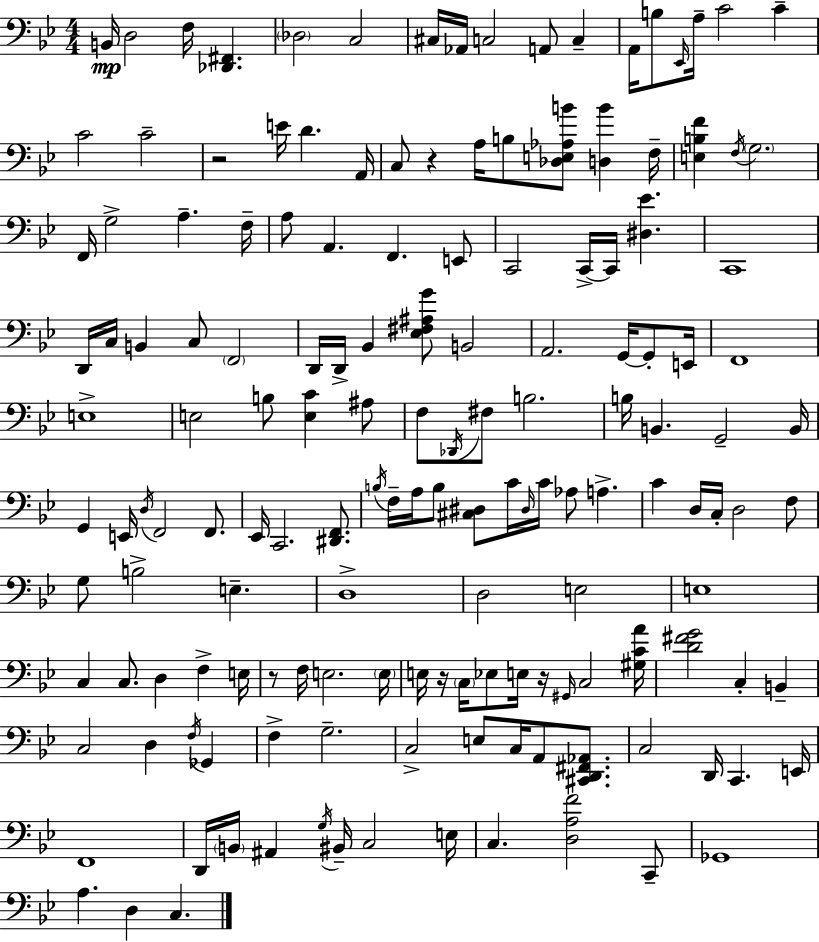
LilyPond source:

{
  \clef bass
  \numericTimeSignature
  \time 4/4
  \key bes \major
  b,16\mp d2 f16 <des, fis,>4. | \parenthesize des2 c2 | cis16 aes,16 c2 a,8 c4-- | a,16 b8 \grace { ees,16 } a16-- c'2 c'4-- | \break c'2 c'2-- | r2 e'16 d'4. a,16 | c8 r4 a16 b8 <des e aes b'>8 <d b'>4 f16-- | <e b f'>4 \acciaccatura { f16 } \parenthesize g2. | \break f,16 g2-> a4.-- f16-- | a8 a,4. f,4. e,8 | c,2 c,16->~ c,16 <dis ees'>4. | c,1 | \break d,16 c16 b,4 c8 \parenthesize f,2 | d,16 d,16-> bes,4 <ees fis ais g'>8 b,2 | a,2. g,16~ g,8-. e,16 | f,1 | \break e1-> | e2 b8 <e c'>4 ais8 | f8 \acciaccatura { des,16 } fis8 b2. | b16 b,4. g,2-- b,16 | \break g,4 e,16 \acciaccatura { d16 } f,2 f,8. | ees,16 c,2. <dis, f,>8. | \acciaccatura { b16 } f16-- a16 b8 <cis dis>8 c'16 \grace { dis16 } c'16 aes8 a4.-> | c'4 d16 c16-. d2 f8 | \break g8 b2-> e4.-- | d1-> | d2 e2 | e1 | \break c4 c8. d4 f4-> e16 | r8 f16 e2. \parenthesize e16 | e16 r16 \parenthesize c16 ees8 e16 r16 \grace { gis,16 } c2 <gis c' a'>16 | <d' fis' g'>2 c4-. b,4-- | \break c2 d4 \acciaccatura { f16 } ges,4 | f4-> g2.-- | c2-> e8 c16 a,8 <cis, d, fis, aes,>8. | c2 d,16 c,4. e,16 | \break f,1 | d,16 \parenthesize b,16 ais,4 \acciaccatura { g16 } bis,16-- c2 e16 | c4. <d a f'>2 c,8-- | ges,1 | \break a4. d4 c4. | \bar "|."
}